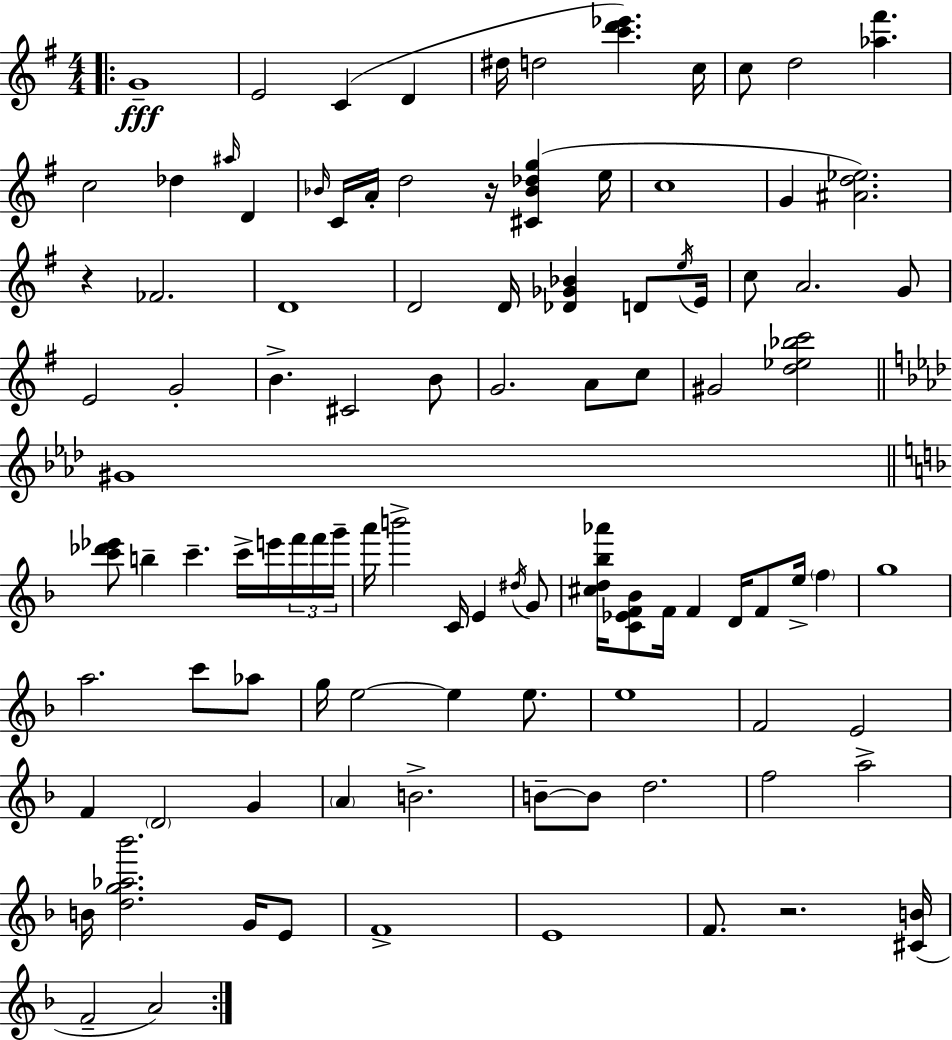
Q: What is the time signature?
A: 4/4